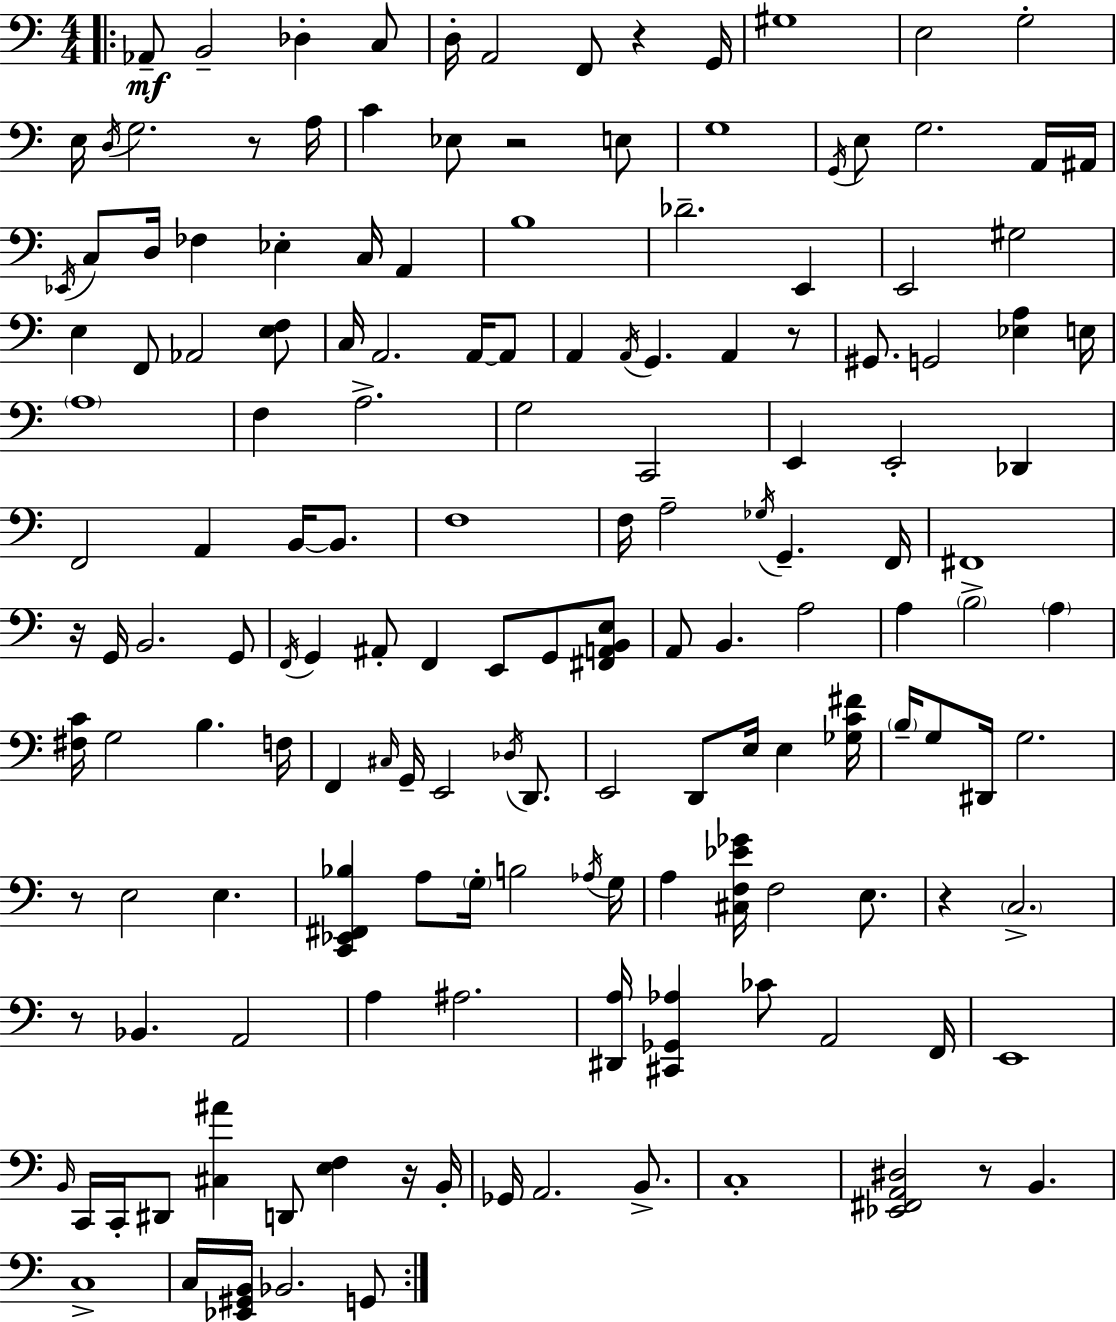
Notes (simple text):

Ab2/e B2/h Db3/q C3/e D3/s A2/h F2/e R/q G2/s G#3/w E3/h G3/h E3/s {D3/s} G3/h. R/e A3/s C4/q Eb3/e R/h E3/e G3/w {G2/s} E3/e G3/h. A2/s A#2/s {Eb2/s} C3/e D3/s Fb3/q Eb3/q C3/s A2/q B3/w Db4/h. E2/q E2/h G#3/h E3/q F2/e Ab2/h [E3,F3]/e C3/s A2/h. A2/s A2/e A2/q {A2/s} G2/q. A2/q R/e G#2/e. G2/h [Eb3,A3]/q E3/s A3/w F3/q A3/h. G3/h C2/h E2/q E2/h Db2/q F2/h A2/q B2/s B2/e. F3/w F3/s A3/h {Gb3/s} G2/q. F2/s F#2/w R/s G2/s B2/h. G2/e {F2/s} G2/q A#2/e F2/q E2/e G2/e [F#2,A2,B2,E3]/e A2/e B2/q. A3/h A3/q B3/h A3/q [F#3,C4]/s G3/h B3/q. F3/s F2/q {C#3/s} G2/s E2/h {Db3/s} D2/e. E2/h D2/e E3/s E3/q [Gb3,C4,F#4]/s B3/s G3/e D#2/s G3/h. R/e E3/h E3/q. [C2,Eb2,F#2,Bb3]/q A3/e G3/s B3/h {Ab3/s} G3/s A3/q [C#3,F3,Eb4,Gb4]/s F3/h E3/e. R/q C3/h. R/e Bb2/q. A2/h A3/q A#3/h. [D#2,A3]/s [C#2,Gb2,Ab3]/q Cb4/e A2/h F2/s E2/w {B2/s} C2/s C2/s D#2/e [C#3,A#4]/q D2/e [E3,F3]/q R/s B2/s Gb2/s A2/h. B2/e. C3/w [Eb2,F#2,A2,D#3]/h R/e B2/q. C3/w C3/s [Eb2,G#2,B2]/s Bb2/h. G2/e